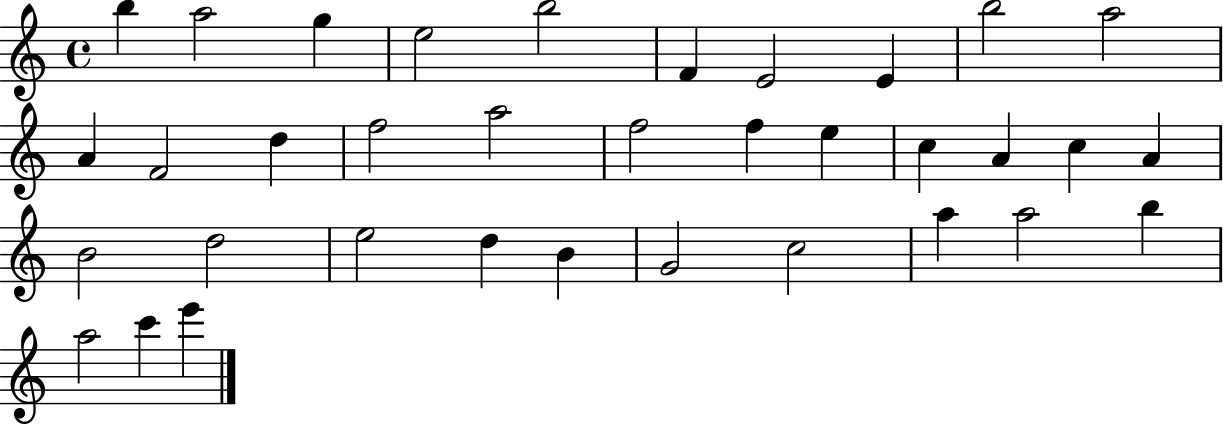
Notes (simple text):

B5/q A5/h G5/q E5/h B5/h F4/q E4/h E4/q B5/h A5/h A4/q F4/h D5/q F5/h A5/h F5/h F5/q E5/q C5/q A4/q C5/q A4/q B4/h D5/h E5/h D5/q B4/q G4/h C5/h A5/q A5/h B5/q A5/h C6/q E6/q